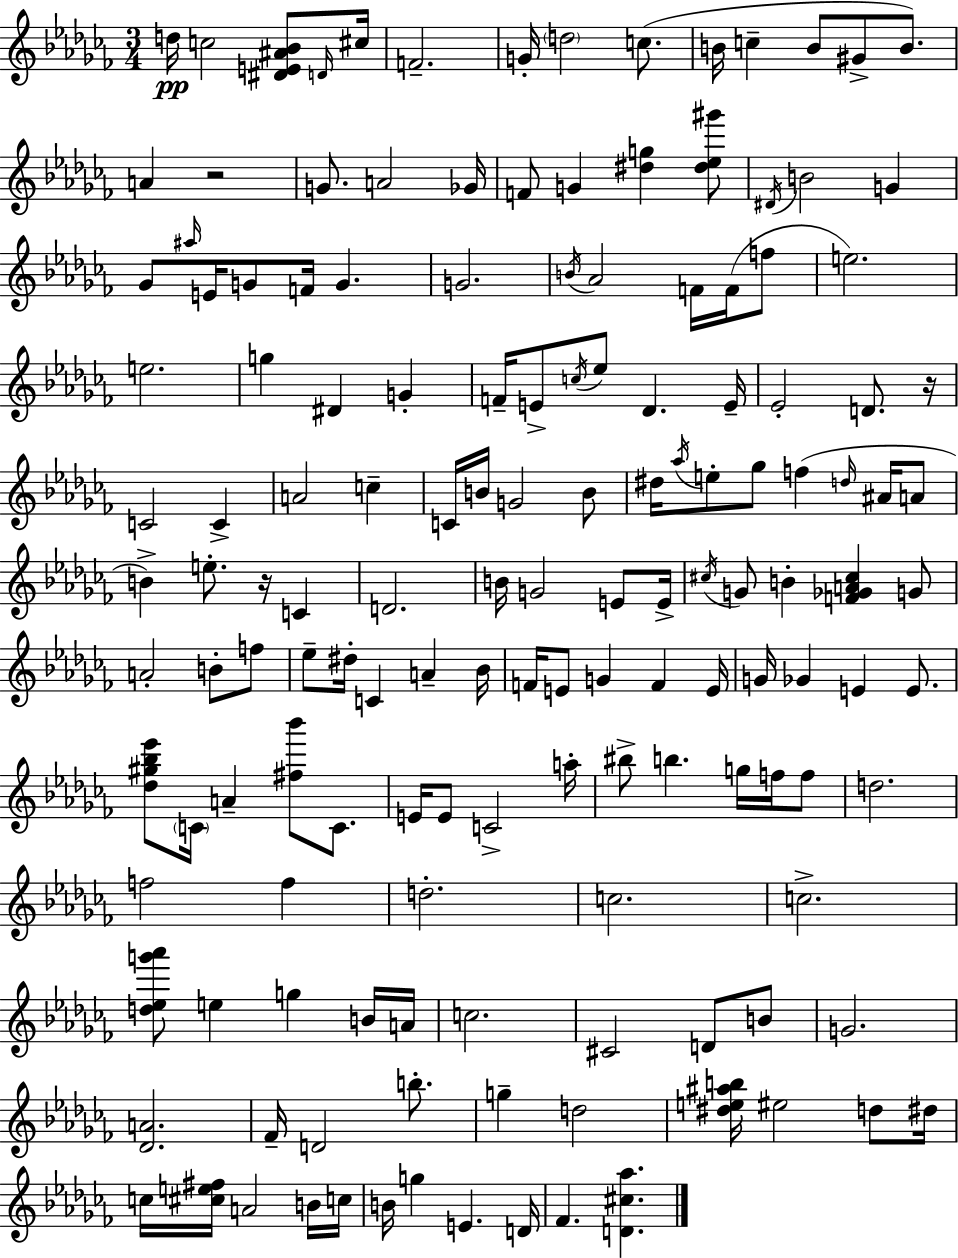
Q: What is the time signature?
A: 3/4